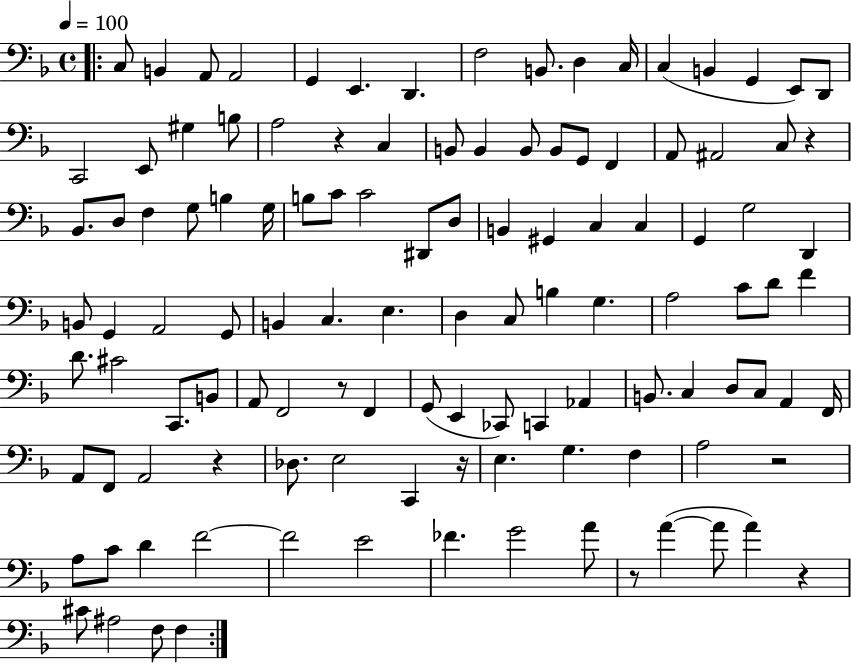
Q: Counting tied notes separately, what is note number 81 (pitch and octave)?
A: A2